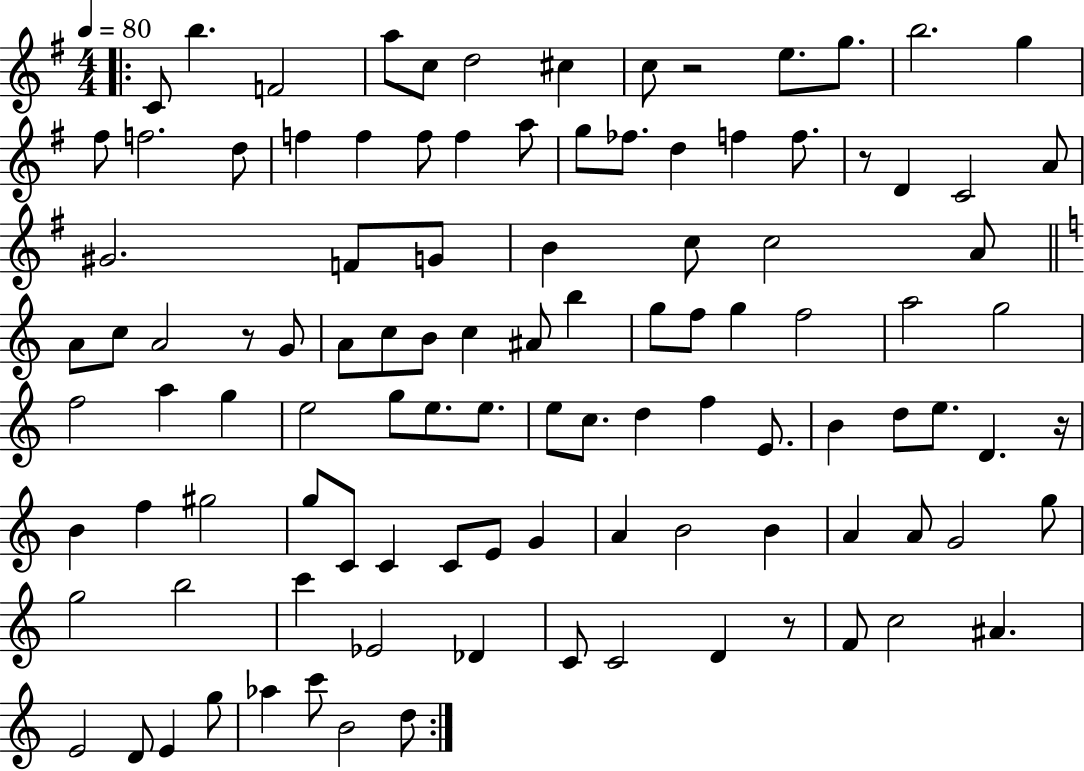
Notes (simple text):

C4/e B5/q. F4/h A5/e C5/e D5/h C#5/q C5/e R/h E5/e. G5/e. B5/h. G5/q F#5/e F5/h. D5/e F5/q F5/q F5/e F5/q A5/e G5/e Fb5/e. D5/q F5/q F5/e. R/e D4/q C4/h A4/e G#4/h. F4/e G4/e B4/q C5/e C5/h A4/e A4/e C5/e A4/h R/e G4/e A4/e C5/e B4/e C5/q A#4/e B5/q G5/e F5/e G5/q F5/h A5/h G5/h F5/h A5/q G5/q E5/h G5/e E5/e. E5/e. E5/e C5/e. D5/q F5/q E4/e. B4/q D5/e E5/e. D4/q. R/s B4/q F5/q G#5/h G5/e C4/e C4/q C4/e E4/e G4/q A4/q B4/h B4/q A4/q A4/e G4/h G5/e G5/h B5/h C6/q Eb4/h Db4/q C4/e C4/h D4/q R/e F4/e C5/h A#4/q. E4/h D4/e E4/q G5/e Ab5/q C6/e B4/h D5/e